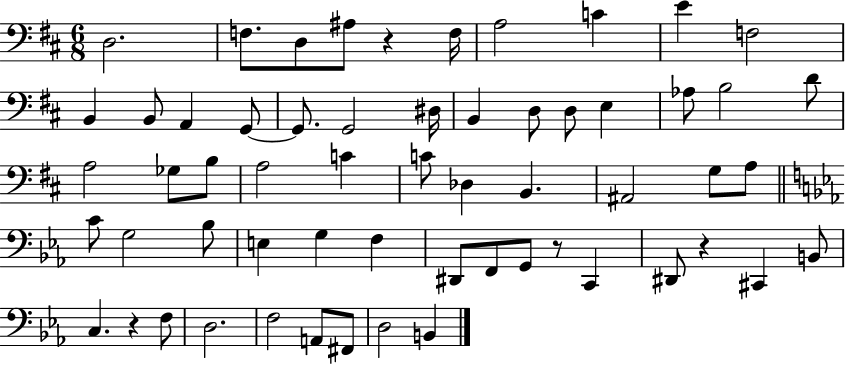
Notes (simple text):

D3/h. F3/e. D3/e A#3/e R/q F3/s A3/h C4/q E4/q F3/h B2/q B2/e A2/q G2/e G2/e. G2/h D#3/s B2/q D3/e D3/e E3/q Ab3/e B3/h D4/e A3/h Gb3/e B3/e A3/h C4/q C4/e Db3/q B2/q. A#2/h G3/e A3/e C4/e G3/h Bb3/e E3/q G3/q F3/q D#2/e F2/e G2/e R/e C2/q D#2/e R/q C#2/q B2/e C3/q. R/q F3/e D3/h. F3/h A2/e F#2/e D3/h B2/q